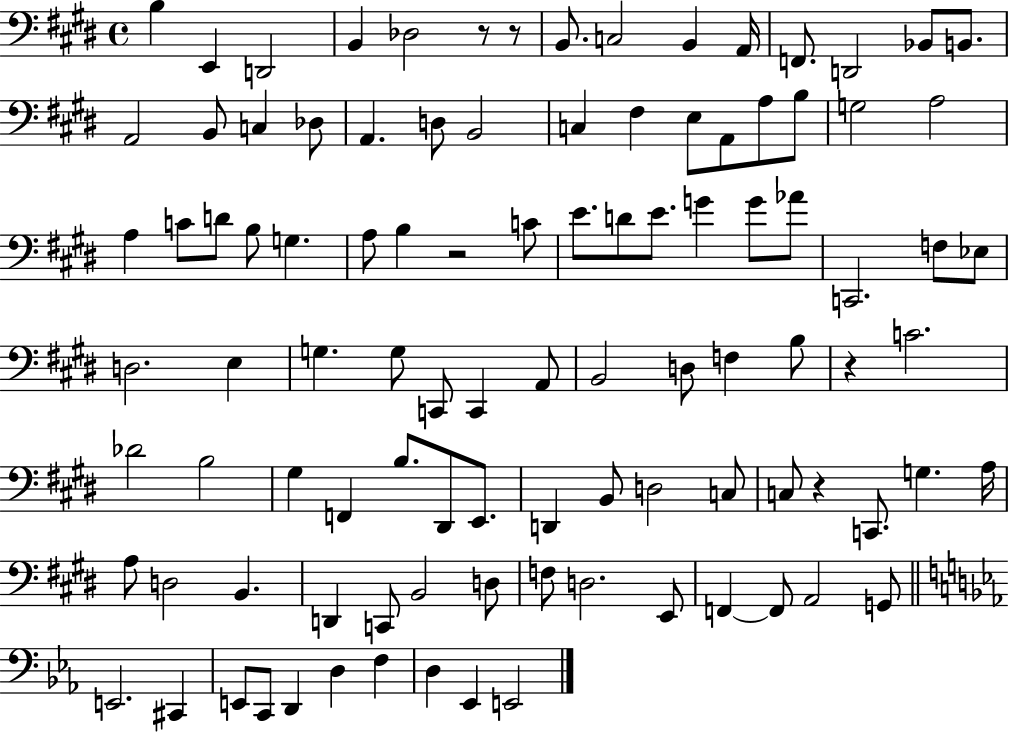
B3/q E2/q D2/h B2/q Db3/h R/e R/e B2/e. C3/h B2/q A2/s F2/e. D2/h Bb2/e B2/e. A2/h B2/e C3/q Db3/e A2/q. D3/e B2/h C3/q F#3/q E3/e A2/e A3/e B3/e G3/h A3/h A3/q C4/e D4/e B3/e G3/q. A3/e B3/q R/h C4/e E4/e. D4/e E4/e. G4/q G4/e Ab4/e C2/h. F3/e Eb3/e D3/h. E3/q G3/q. G3/e C2/e C2/q A2/e B2/h D3/e F3/q B3/e R/q C4/h. Db4/h B3/h G#3/q F2/q B3/e. D#2/e E2/e. D2/q B2/e D3/h C3/e C3/e R/q C2/e. G3/q. A3/s A3/e D3/h B2/q. D2/q C2/e B2/h D3/e F3/e D3/h. E2/e F2/q F2/e A2/h G2/e E2/h. C#2/q E2/e C2/e D2/q D3/q F3/q D3/q Eb2/q E2/h